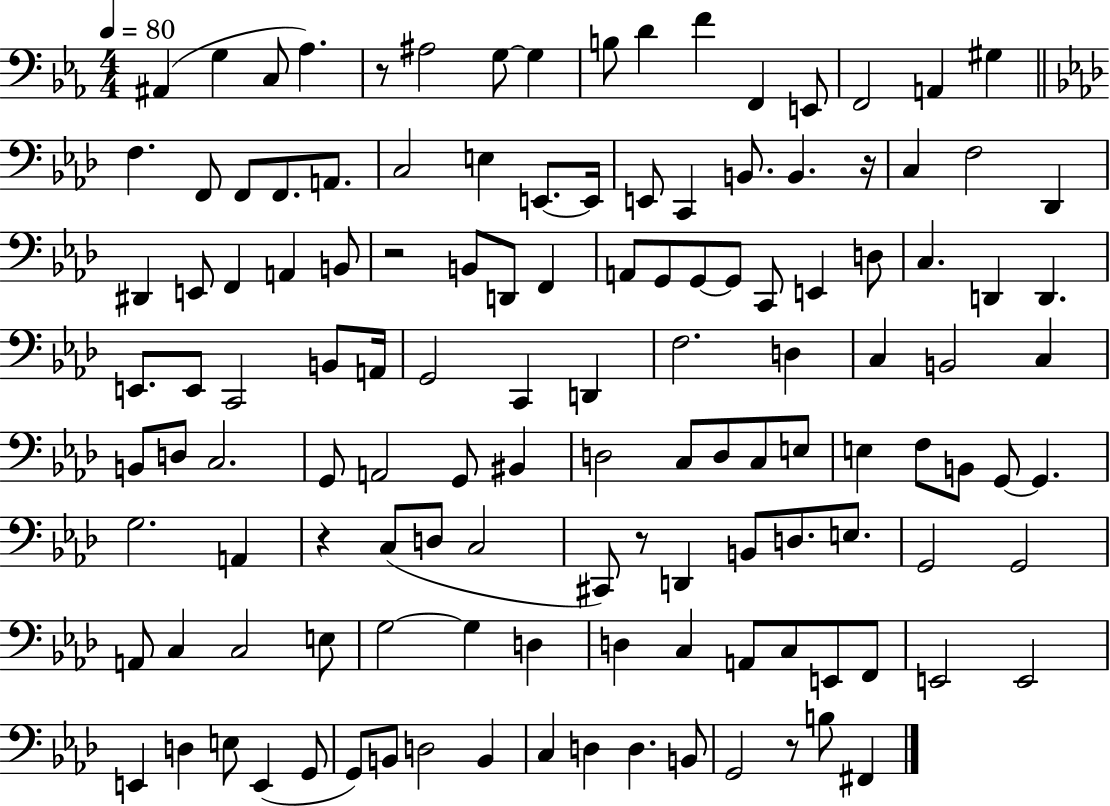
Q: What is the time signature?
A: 4/4